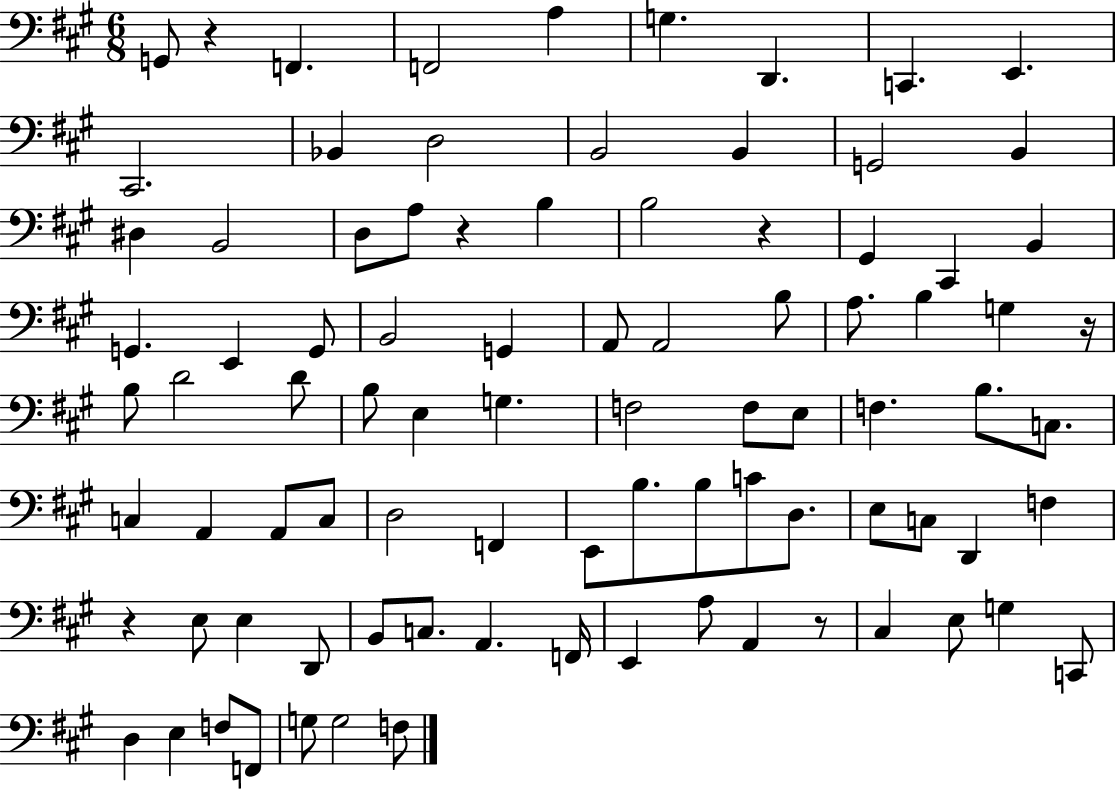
{
  \clef bass
  \numericTimeSignature
  \time 6/8
  \key a \major
  g,8 r4 f,4. | f,2 a4 | g4. d,4. | c,4. e,4. | \break cis,2. | bes,4 d2 | b,2 b,4 | g,2 b,4 | \break dis4 b,2 | d8 a8 r4 b4 | b2 r4 | gis,4 cis,4 b,4 | \break g,4. e,4 g,8 | b,2 g,4 | a,8 a,2 b8 | a8. b4 g4 r16 | \break b8 d'2 d'8 | b8 e4 g4. | f2 f8 e8 | f4. b8. c8. | \break c4 a,4 a,8 c8 | d2 f,4 | e,8 b8. b8 c'8 d8. | e8 c8 d,4 f4 | \break r4 e8 e4 d,8 | b,8 c8. a,4. f,16 | e,4 a8 a,4 r8 | cis4 e8 g4 c,8 | \break d4 e4 f8 f,8 | g8 g2 f8 | \bar "|."
}